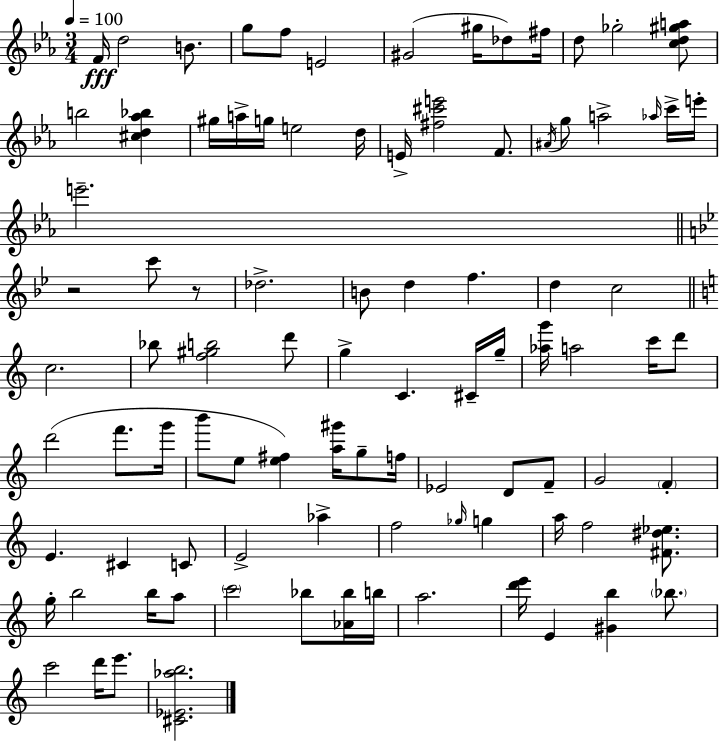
F4/s D5/h B4/e. G5/e F5/e E4/h G#4/h G#5/s Db5/e F#5/s D5/e Gb5/h [C5,D5,G#5,A5]/e B5/h [C#5,D5,Ab5,Bb5]/q G#5/s A5/s G5/s E5/h D5/s E4/s [F#5,C#6,E6]/h F4/e. {A#4/s} G5/e A5/h {Ab5/s} C6/s E6/s E6/h. R/h C6/e R/e Db5/h. B4/e D5/q F5/q. D5/q C5/h C5/h. Bb5/e [F5,G#5,B5]/h D6/e G5/q C4/q. C#4/s G5/s [Ab5,G6]/s A5/h C6/s D6/e D6/h F6/e. G6/s B6/e E5/e [E5,F#5]/q [A5,G#6]/s G5/e F5/s Eb4/h D4/e F4/e G4/h F4/q E4/q. C#4/q C4/e E4/h Ab5/q F5/h {Gb5/s} G5/q A5/s F5/h [F#4,D#5,Eb5]/e. G5/s B5/h B5/s A5/e C6/h Bb5/e [Ab4,Bb5]/s B5/s A5/h. [D6,E6]/s E4/q [G#4,B5]/q Bb5/e. C6/h D6/s E6/e. [C#4,Eb4,Ab5,B5]/h.